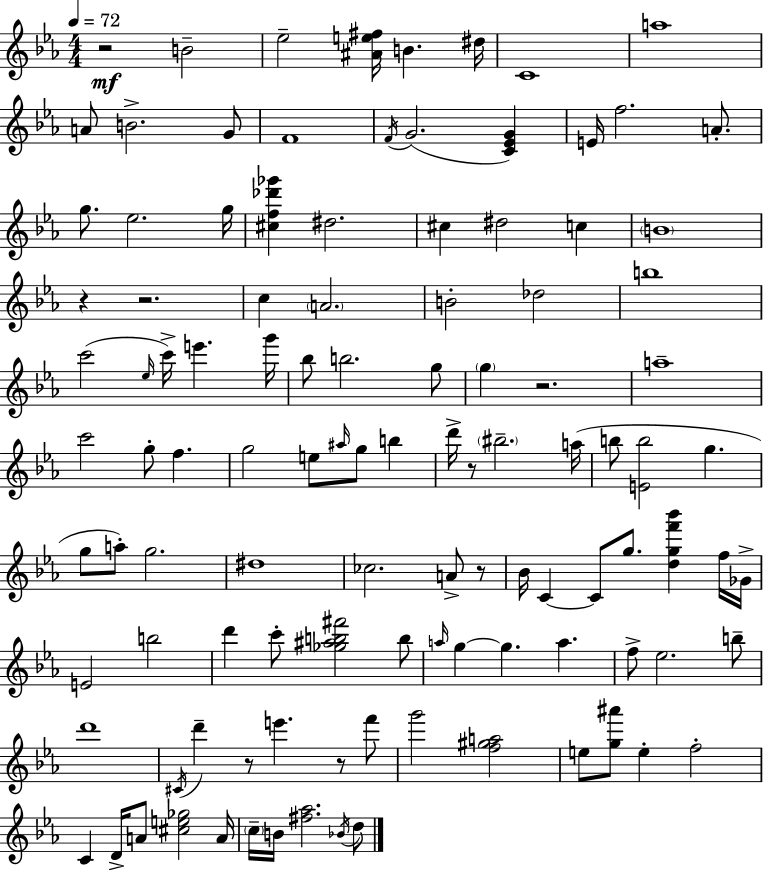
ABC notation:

X:1
T:
M:4/4
L:1/8
Q:1/4=72
K:Cm
!mf!z4 !tenuto!=B4 | !tenuto!e4 [^A=e^f]/2 =B3 ^d/2 | C8 | =a8 |
=A !accent!=B6 G | F8 | {/F/2} (G6 [CEG]2) | =E/2 f6 .=A3/2 |
g3/2 e6 g/2 | [^cf_d'_g']2 ^d6 | ^c2 ^d4 =c2 | =B8 |
z2 z6 | c2 =A6 | .=B4 _d4 | =b8 |
(c'4 {e/2} !accent!c'/2) =e'3 g'/2 | b =b6 g | g2 z6 | !tenuto!=a8 |
c'4 .g f3 | g4 =e {^a/2} g =b2 | !accent!d'/2 z !tenuto!^b6 (=a/2 | =b [=E=b]4 g3 |
g .=a) g6 | ^d8 | _c6 !accent!=A z | B/2 C2- C g3/2 [dgf'b']2 f/2 !accent!_G/2 |
=E4 =b4 | d'2 .c' [_g^a=b^f']4 =b | {=a/2} g2- g3 =a3 | !accent!f e6 !tenuto!=b |
d'8 | {/^C/2} !tenuto!d'2 z =e'3 z f' | g'4 [f^g=a]4 | =e [g^a'] .=e2 .f4 |
C2 !accent!D/2 =A [^c=e_g]4 =A/2 | !tenuto!c/2 =B/2 [^fa]6 {/_B/2} d |]